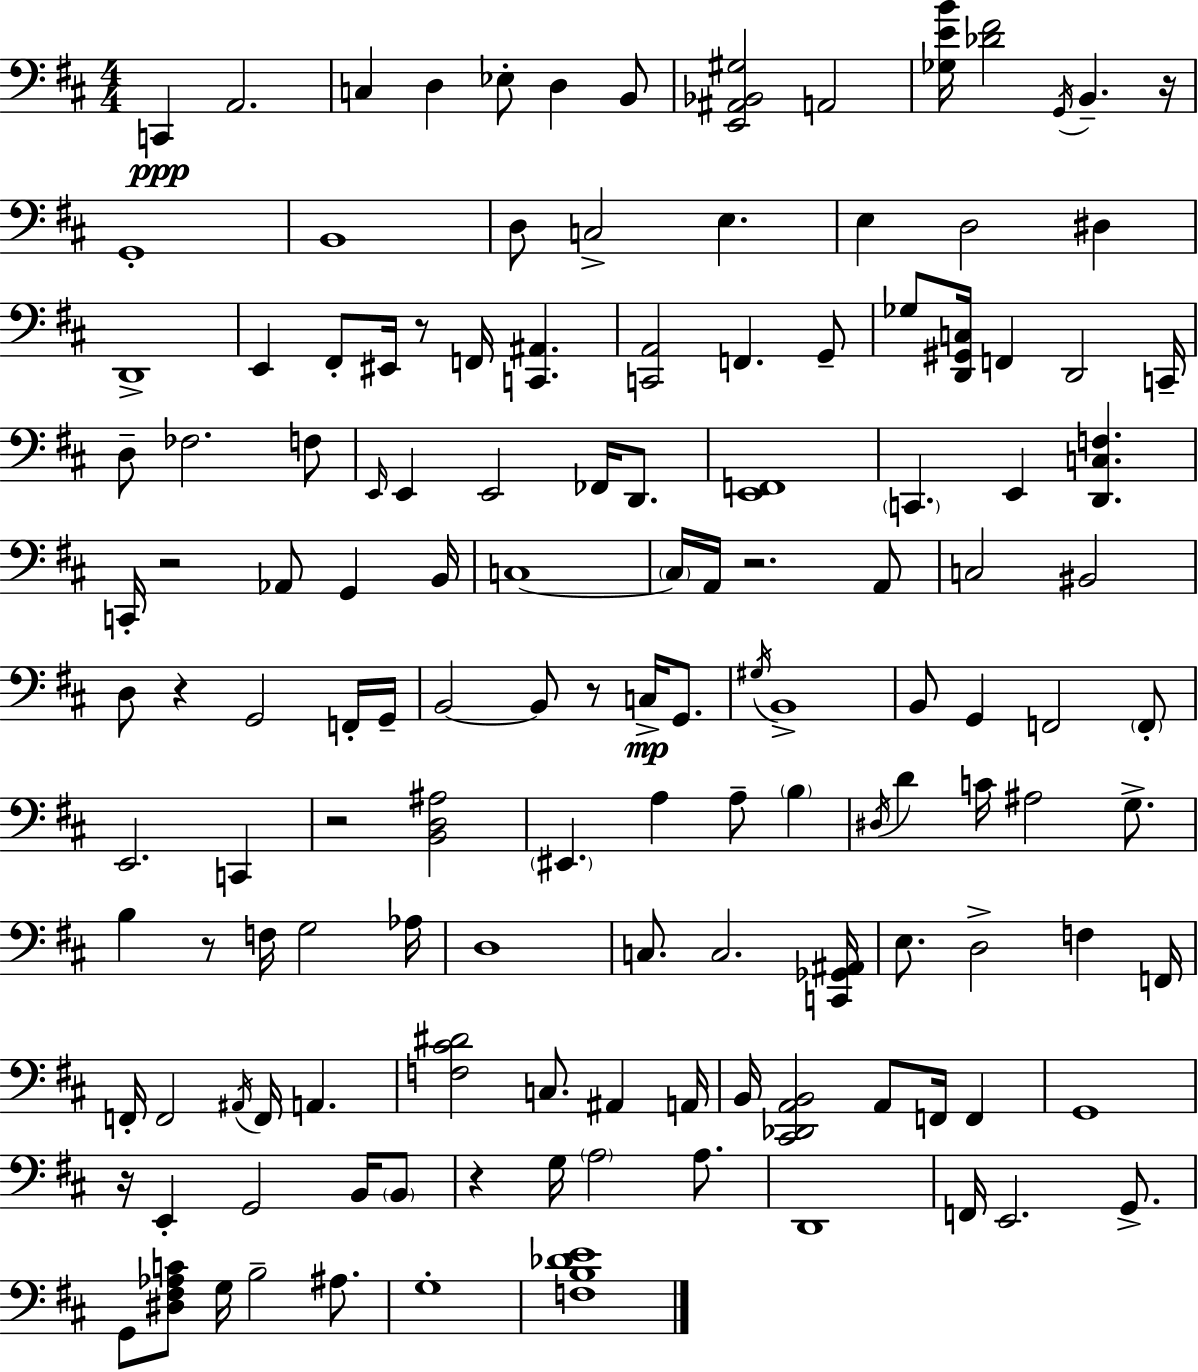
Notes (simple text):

C2/q A2/h. C3/q D3/q Eb3/e D3/q B2/e [E2,A#2,Bb2,G#3]/h A2/h [Gb3,E4,B4]/s [Db4,F#4]/h {G2/s} B2/q. R/s G2/w B2/w D3/e C3/h E3/q. E3/q D3/h D#3/q D2/w E2/q F#2/e E#2/s R/e F2/s [C2,A#2]/q. [C2,A2]/h F2/q. G2/e Gb3/e [D2,G#2,C3]/s F2/q D2/h C2/s D3/e Fb3/h. F3/e {E2/s} E2/q E2/h Fb2/s D2/e. [E2,F2]/w C2/q. E2/q [D2,C3,F3]/q. C2/s R/h Ab2/e G2/q B2/s C3/w C3/s A2/s R/h. A2/e C3/h B#2/h D3/e R/q G2/h F2/s G2/s B2/h B2/e R/e C3/s G2/e. {G#3/s} B2/w B2/e G2/q F2/h F2/e E2/h. C2/q R/h [B2,D3,A#3]/h E#2/q. A3/q A3/e B3/q {D#3/s} D4/q C4/s A#3/h G3/e. B3/q R/e F3/s G3/h Ab3/s D3/w C3/e. C3/h. [C2,Gb2,A#2]/s E3/e. D3/h F3/q F2/s F2/s F2/h {A#2/s} F2/s A2/q. [F3,C#4,D#4]/h C3/e. A#2/q A2/s B2/s [C#2,Db2,A2,B2]/h A2/e F2/s F2/q G2/w R/s E2/q G2/h B2/s B2/e R/q G3/s A3/h A3/e. D2/w F2/s E2/h. G2/e. G2/e [D#3,F#3,Ab3,C4]/e G3/s B3/h A#3/e. G3/w [F3,B3,Db4,E4]/w